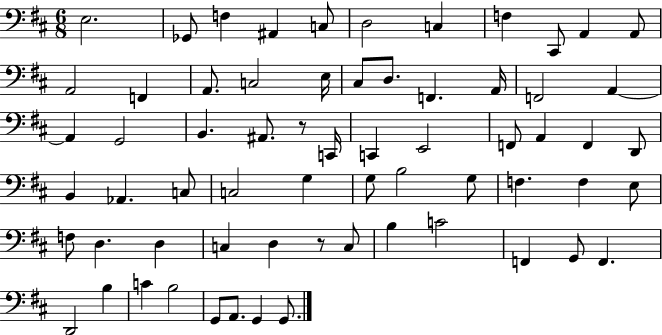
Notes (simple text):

E3/h. Gb2/e F3/q A#2/q C3/e D3/h C3/q F3/q C#2/e A2/q A2/e A2/h F2/q A2/e. C3/h E3/s C#3/e D3/e. F2/q. A2/s F2/h A2/q A2/q G2/h B2/q. A#2/e. R/e C2/s C2/q E2/h F2/e A2/q F2/q D2/e B2/q Ab2/q. C3/e C3/h G3/q G3/e B3/h G3/e F3/q. F3/q E3/e F3/e D3/q. D3/q C3/q D3/q R/e C3/e B3/q C4/h F2/q G2/e F2/q. D2/h B3/q C4/q B3/h G2/e A2/e. G2/q G2/e.